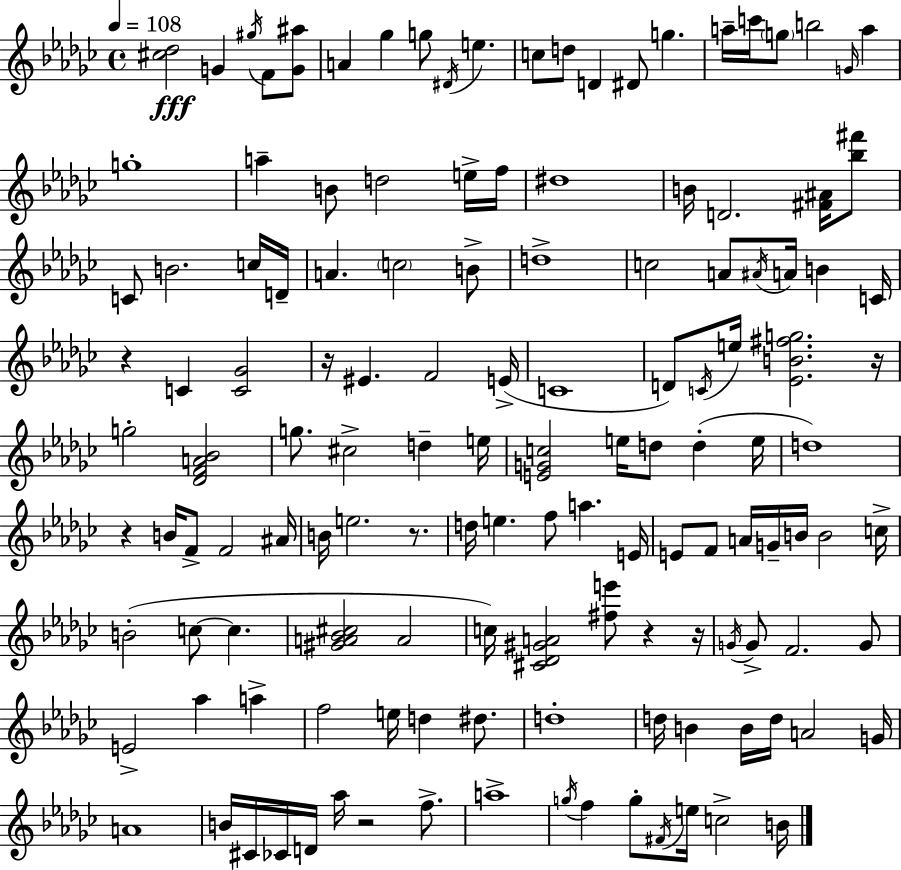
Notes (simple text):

[C#5,Db5]/h G4/q {G#5/s} F4/e [G4,A#5]/e A4/q Gb5/q G5/e {D#4/s} E5/q. C5/e D5/e D4/q D#4/e G5/q. A5/s C6/s G5/e B5/h {G4/s} A5/q G5/w A5/q B4/e D5/h E5/s F5/s D#5/w B4/s D4/h. [F#4,A#4]/s [Bb5,F#6]/e C4/e B4/h. C5/s D4/s A4/q. C5/h B4/e D5/w C5/h A4/e {A#4/s} A4/s B4/q C4/s R/q C4/q [C4,Gb4]/h R/s E#4/q. F4/h E4/s C4/w D4/e {C4/s} E5/s [Eb4,B4,F#5,G5]/h. R/s G5/h [Db4,F4,A4,Bb4]/h G5/e. C#5/h D5/q E5/s [E4,G4,C5]/h E5/s D5/e D5/q E5/s D5/w R/q B4/s F4/e F4/h A#4/s B4/s E5/h. R/e. D5/s E5/q. F5/e A5/q. E4/s E4/e F4/e A4/s G4/s B4/s B4/h C5/s B4/h C5/e C5/q. [G#4,A4,Bb4,C#5]/h A4/h C5/s [C#4,Db4,G#4,A4]/h [F#5,E6]/e R/q R/s {G4/s} G4/e F4/h. G4/e E4/h Ab5/q A5/q F5/h E5/s D5/q D#5/e. D5/w D5/s B4/q B4/s D5/s A4/h G4/s A4/w B4/s C#4/s Cb4/s D4/s Ab5/s R/h F5/e. A5/w {G5/s} F5/q G5/e {F#4/s} E5/s C5/h B4/s